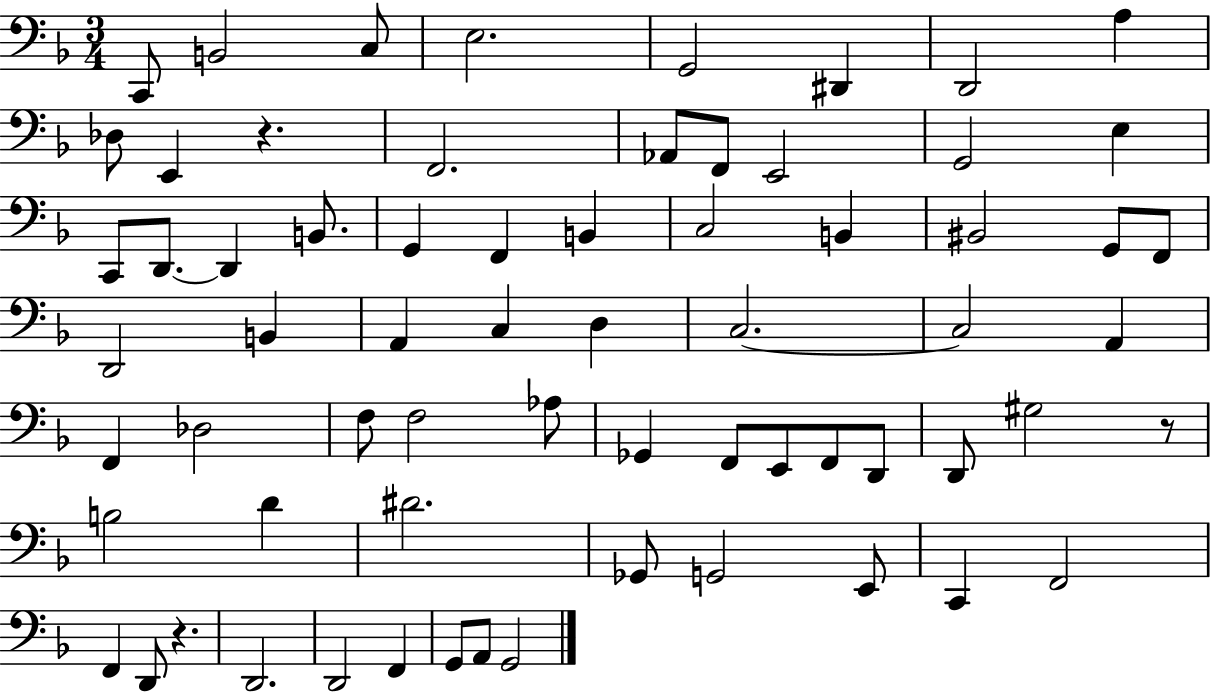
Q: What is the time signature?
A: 3/4